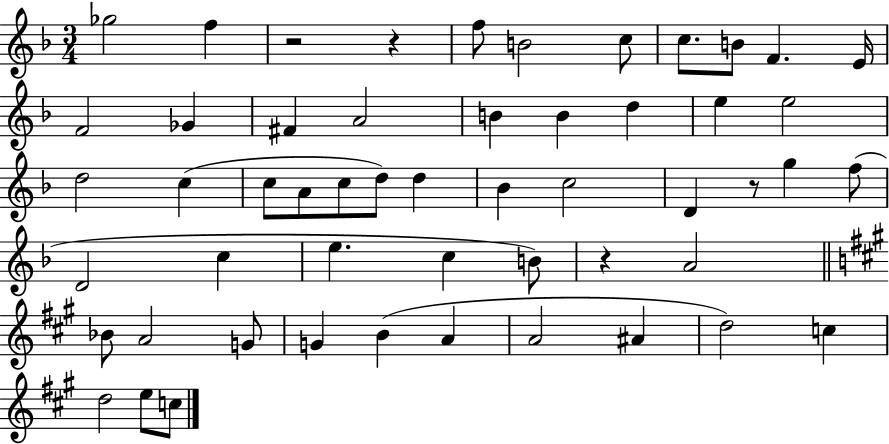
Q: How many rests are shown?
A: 4